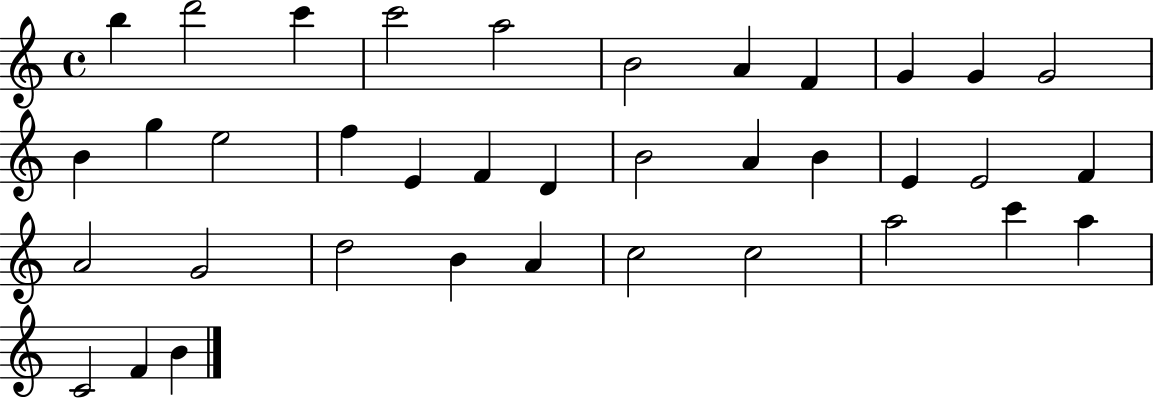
B5/q D6/h C6/q C6/h A5/h B4/h A4/q F4/q G4/q G4/q G4/h B4/q G5/q E5/h F5/q E4/q F4/q D4/q B4/h A4/q B4/q E4/q E4/h F4/q A4/h G4/h D5/h B4/q A4/q C5/h C5/h A5/h C6/q A5/q C4/h F4/q B4/q